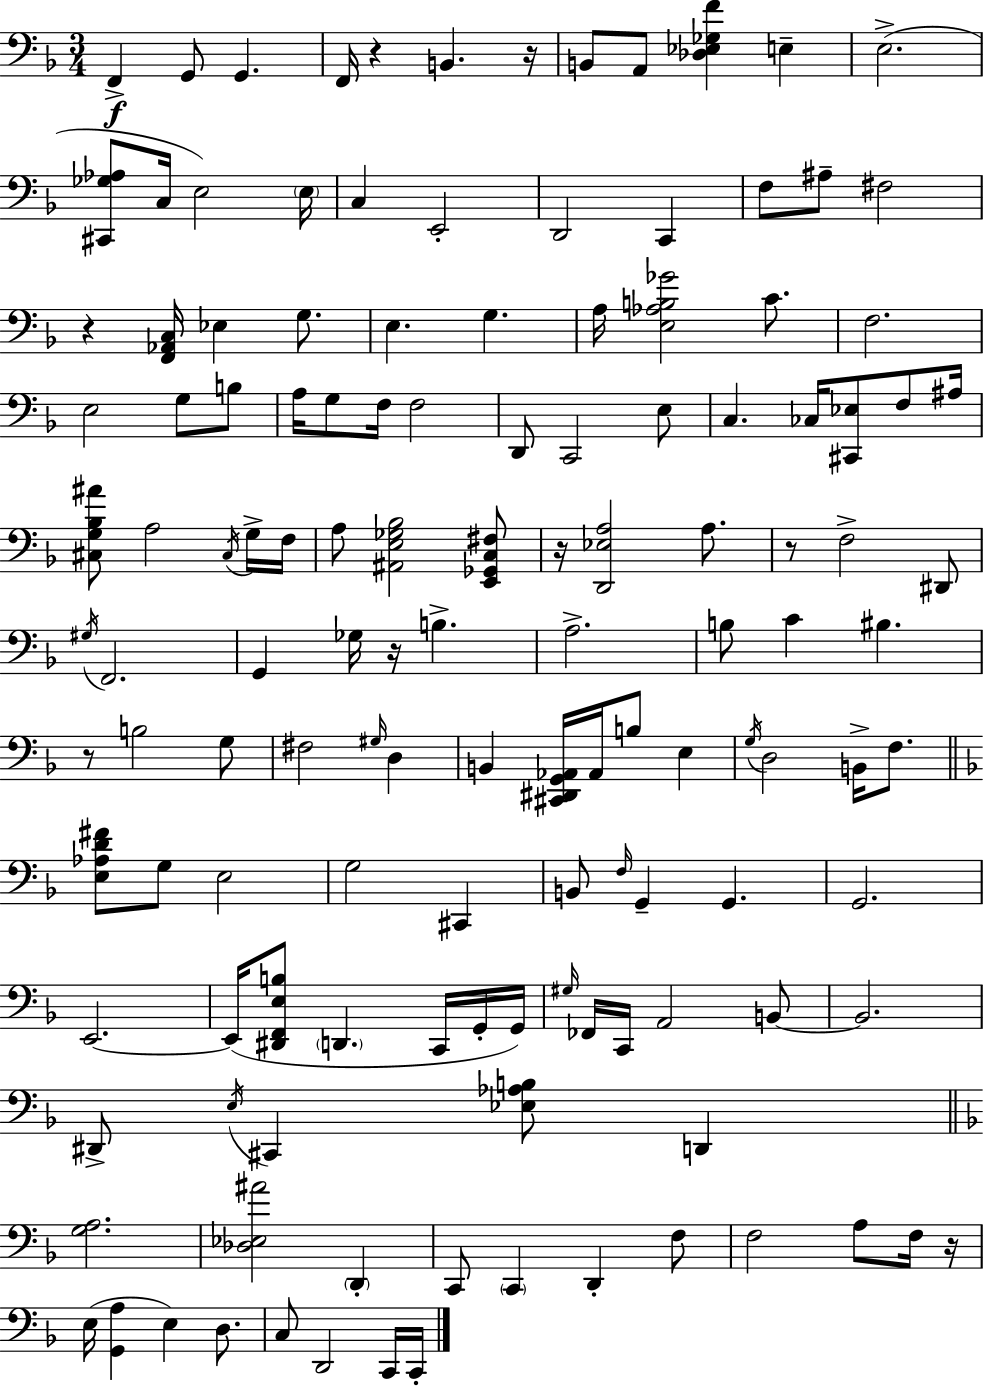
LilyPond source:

{
  \clef bass
  \numericTimeSignature
  \time 3/4
  \key f \major
  f,4->\f g,8 g,4. | f,16 r4 b,4. r16 | b,8 a,8 <des ees ges f'>4 e4-- | e2.->( | \break <cis, ges aes>8 c16 e2) \parenthesize e16 | c4 e,2-. | d,2 c,4 | f8 ais8-- fis2 | \break r4 <f, aes, c>16 ees4 g8. | e4. g4. | a16 <e aes b ges'>2 c'8. | f2. | \break e2 g8 b8 | a16 g8 f16 f2 | d,8 c,2 e8 | c4. ces16 <cis, ees>8 f8 ais16 | \break <cis g bes ais'>8 a2 \acciaccatura { cis16 } g16-> f16 | a8 <ais, e ges bes>2 <e, ges, c fis>8 | r16 <d, ees a>2 a8. | r8 f2-> dis,8 | \break \acciaccatura { gis16 } f,2. | g,4 ges16 r16 b4.-> | a2.-> | b8 c'4 bis4. | \break r8 b2 g8 | fis2 \grace { gis16 } d4 | b,4 <cis, dis, g, aes,>16 aes,16 b8 e4 | \acciaccatura { g16 } d2 b,16-> f8. | \break \bar "||" \break \key f \major <e aes d' fis'>8 g8 e2 | g2 cis,4 | b,8 \grace { f16 } g,4-- g,4. | g,2. | \break e,2.~ | e,16( <dis, f, e b>8 \parenthesize d,4. c,16 g,16-. g,16) | \grace { gis16 } fes,16 c,16 a,2 b,8~ | b,2. | \break dis,8-> \acciaccatura { e16 } cis,4 <ees aes b>8 d,4 | \bar "||" \break \key f \major <g a>2. | <des ees ais'>2 \parenthesize d,4-. | c,8 \parenthesize c,4 d,4-. f8 | f2 a8 f16 r16 | \break e16( <g, a>4 e4) d8. | c8 d,2 c,16 c,16-. | \bar "|."
}